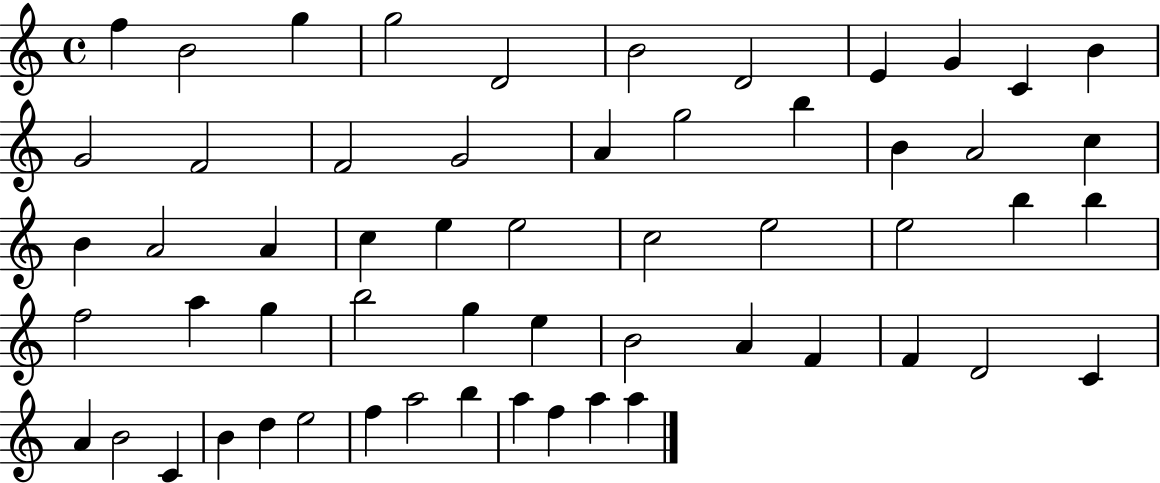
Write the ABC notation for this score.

X:1
T:
M:C
L:1/8
K:C
f2 B4 g2 | g4 D4 | B4 D4 | E2 G2 C2 B2 |
G4 F4 | F4 G4 | A2 g4 b2 | B2 A4 c2 |
B2 A4 A2 | c2 e2 e4 | c4 e4 | e4 b2 b2 |
f4 a2 g2 | b4 g2 e2 | B4 A2 F2 | F2 D4 C2 |
A2 B4 C2 | B2 d2 e4 | f2 a4 b2 | a2 f2 a2 a2 |]